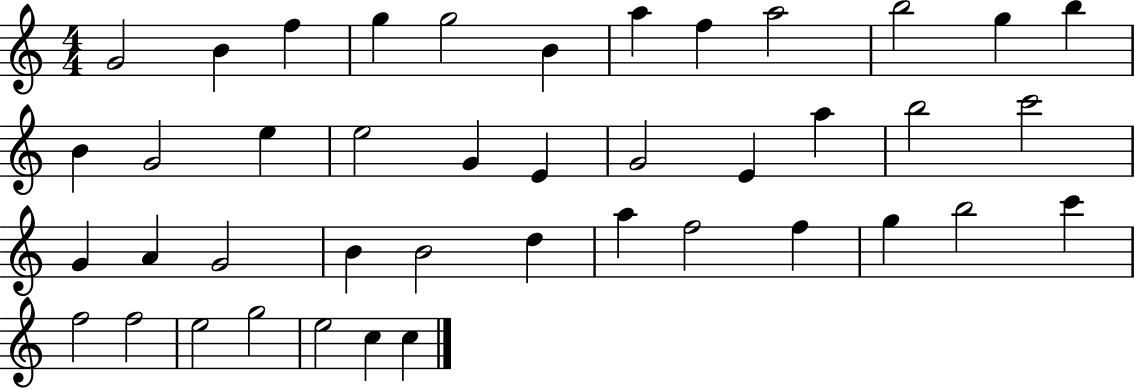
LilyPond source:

{
  \clef treble
  \numericTimeSignature
  \time 4/4
  \key c \major
  g'2 b'4 f''4 | g''4 g''2 b'4 | a''4 f''4 a''2 | b''2 g''4 b''4 | \break b'4 g'2 e''4 | e''2 g'4 e'4 | g'2 e'4 a''4 | b''2 c'''2 | \break g'4 a'4 g'2 | b'4 b'2 d''4 | a''4 f''2 f''4 | g''4 b''2 c'''4 | \break f''2 f''2 | e''2 g''2 | e''2 c''4 c''4 | \bar "|."
}